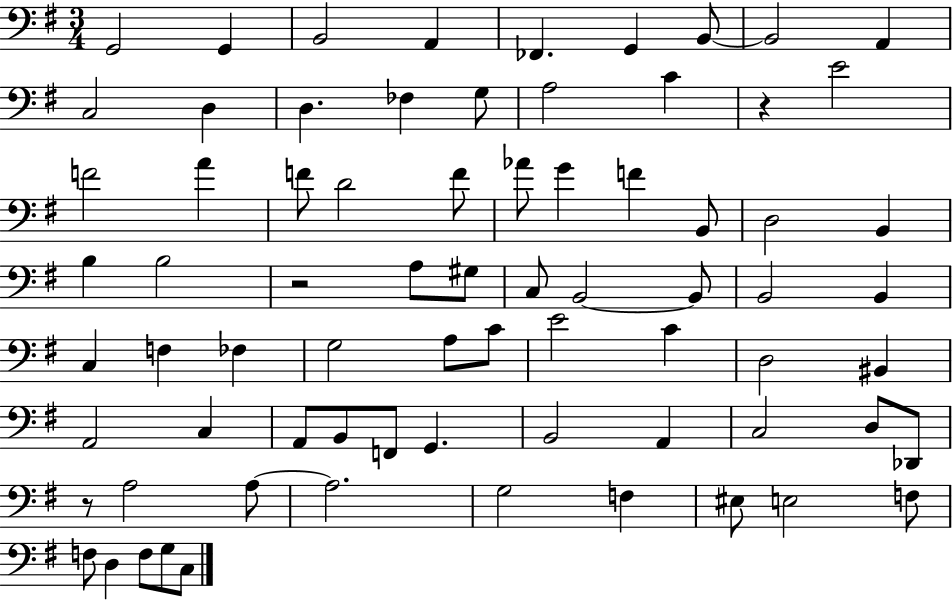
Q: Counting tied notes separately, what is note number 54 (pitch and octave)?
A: B2